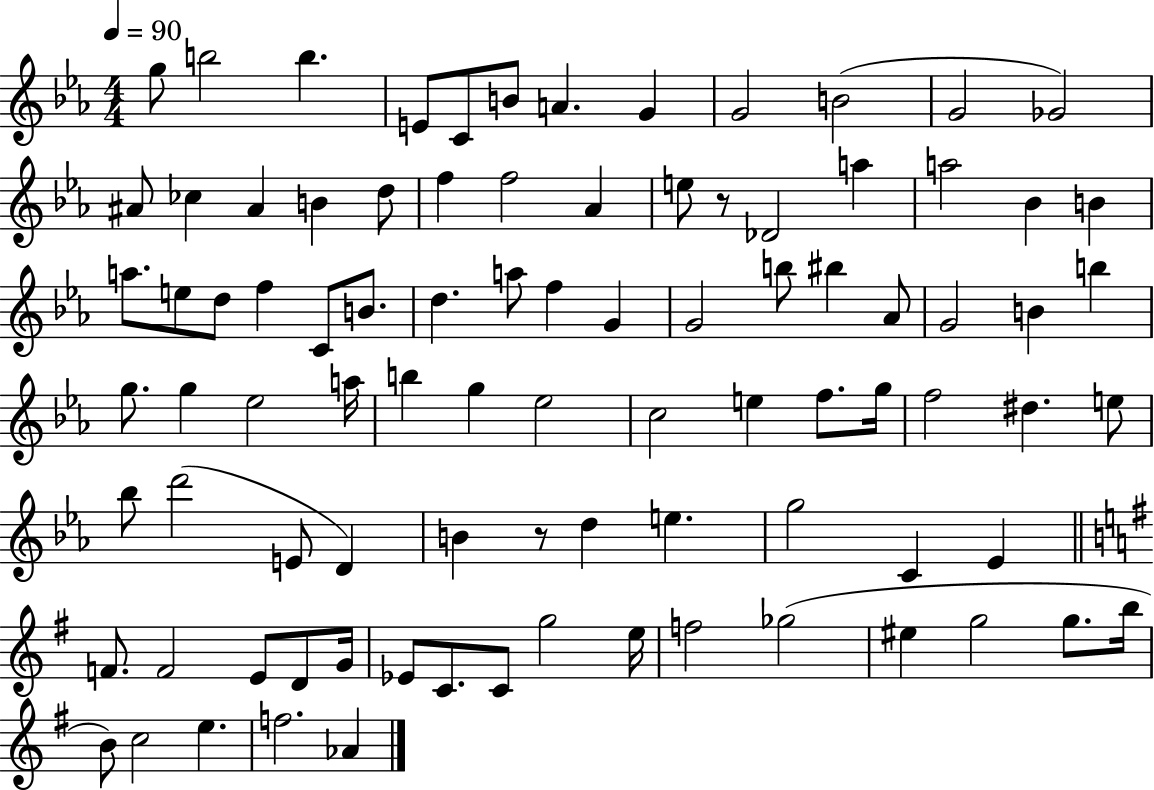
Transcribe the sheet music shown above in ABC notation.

X:1
T:
M:4/4
L:1/8
Q:1/4=90
K:Eb
g =b4 =b3 | =E C =B =A3 G2 | G4 (=B4 | G4 _G4) |
^A _c2 ^A2 =B2 d | f2 f4 A2 | =e z _D4 =a2 | =a4 B2 =B2 |
=a3/2 =e d f2 C =B3/2 | d3 =a f2 G2 | G4 =b ^b2 A | G4 =B2 =b2 |
g3/2 g2 e4 =a/2 | =b2 g2 e4 | c4 =e2 f3/2 g/2 | f4 ^d3 =e |
b (d'4 =E D2) | =B2 z d2 =e3 | g4 C2 E2 ||
K:Em
=F3/2 =F4 E D G/2 | _E C3/2 C g4 =e/2 | =f4 (_g4 | ^e2 g4 g3/2 b/2 |
B) c4 e3 | =f6 _A2 |]